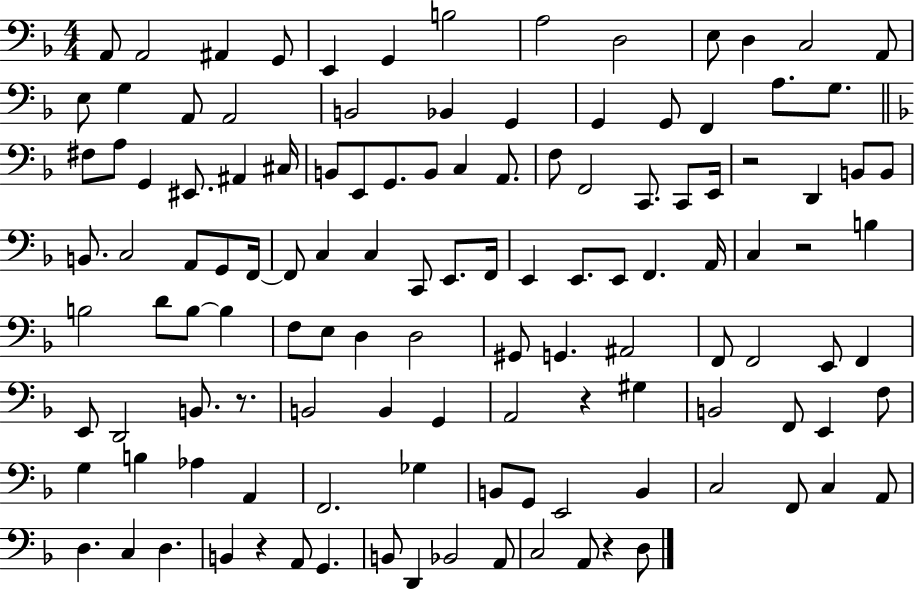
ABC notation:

X:1
T:
M:4/4
L:1/8
K:F clef=bass
A,, A,,4 ^A,,2 G,, | E,,2 G,,2 =B,4 | A,4 D,4 | E, D,2 C,4 A,, |
E, G,2 A,, A,,4 | =B,,4 _B,,2 G,,2 | G,,2 G,, F,,2 A,3/2 G,3/2 ||
K:Dm clef=bass
^F, A, G,,2 ^E,,3/2 ^A,,2 ^C,/2 | =B,, E,, G,,3/2 =B,, C,2 A,,3/2 | F, F,,4 C,,3/2 C,, E,,/2 | z4 D,,2 =B,, =B,, |
=B,,3/2 C,4 A,, G,, F,,/2- | F,, C,2 C,2 C,, E,,3/2 F,,/2 | E,,2 E,,3/2 E,, F,,3 A,,/2 | C,2 z4 =B,2 |
=B,4 D =B,- =B,2 | F, E, D,2 D,4 | ^G,, =G,,3 ^A,,4 | F,, F,,4 E,, F,,2 |
E,, D,,4 =B,,3/2 z3/2 | =B,,4 =B,,2 G,,2 | A,,4 z2 ^G,2 | =B,,4 F,, E,,2 F, |
G,2 =B,2 _A,2 =A,,2 | F,,6 _G,2 | =B,, G,, E,,4 =B,,2 | C,4 F,, C,2 A,, |
D,3 C,2 D,3 | =B,,2 z2 A,, G,,3 | =B,, D,,2 _B,,4 A,, | C,4 A,, z2 D, |]